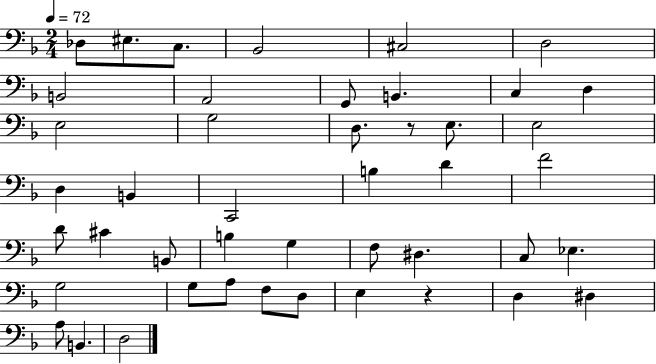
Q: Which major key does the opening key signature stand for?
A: F major